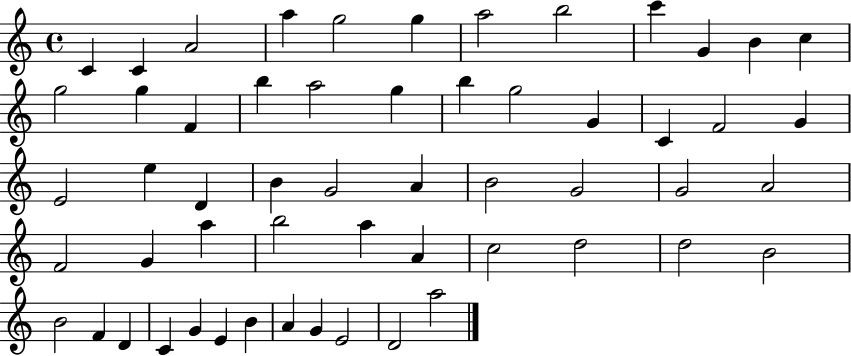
C4/q C4/q A4/h A5/q G5/h G5/q A5/h B5/h C6/q G4/q B4/q C5/q G5/h G5/q F4/q B5/q A5/h G5/q B5/q G5/h G4/q C4/q F4/h G4/q E4/h E5/q D4/q B4/q G4/h A4/q B4/h G4/h G4/h A4/h F4/h G4/q A5/q B5/h A5/q A4/q C5/h D5/h D5/h B4/h B4/h F4/q D4/q C4/q G4/q E4/q B4/q A4/q G4/q E4/h D4/h A5/h